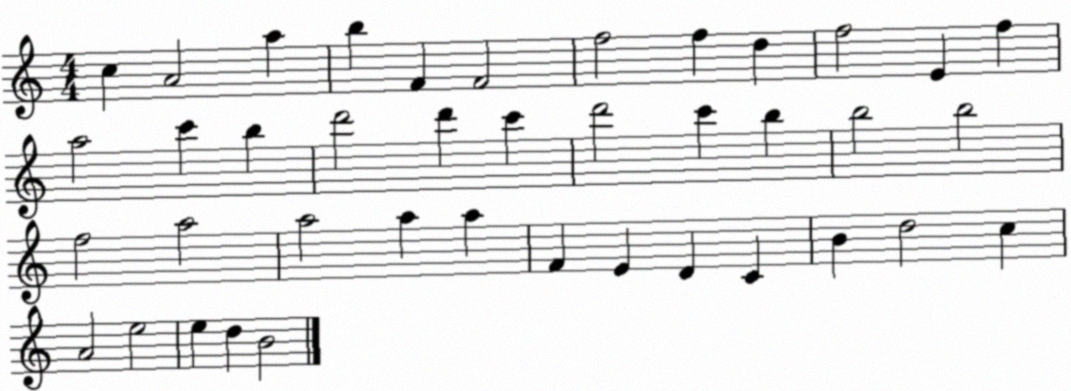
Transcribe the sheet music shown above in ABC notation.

X:1
T:
M:4/4
L:1/8
K:C
c2 A4 a2 | b2 F2 F4 | f4 f2 d2 | f4 E2 f2 |
a4 c'2 b2 | d'4 d'2 c'2 | d'4 c'2 b2 | b4 b4 |
f4 a4 | a4 a2 a2 | F2 E2 D2 C2 | B2 d4 c2 |
A4 e4 | e2 d2 B4 |]